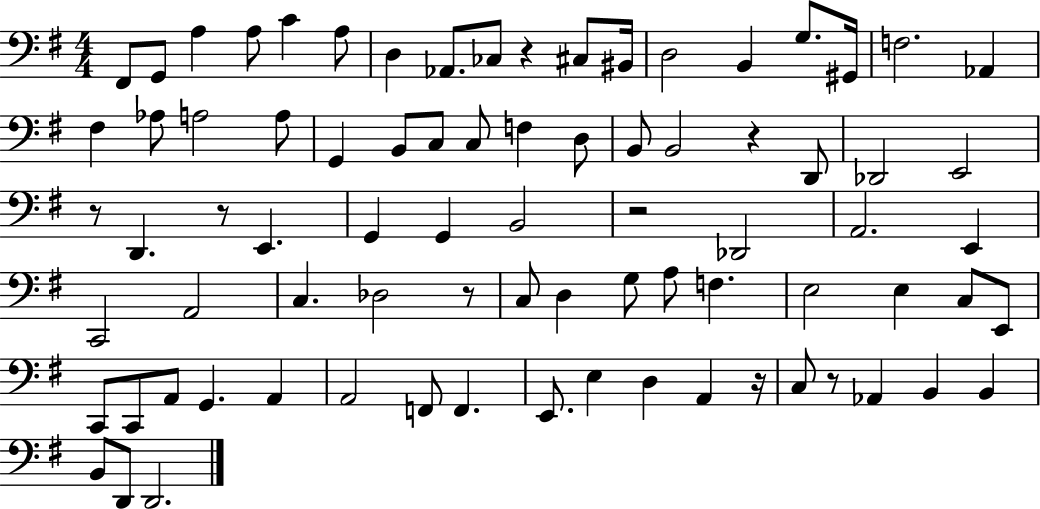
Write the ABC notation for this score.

X:1
T:
M:4/4
L:1/8
K:G clef=bass
F,, G,, A,2 A, C2 A, | D,2 _A,,3/2 _C, z2 ^C, ^B,,/2 | D,4 B,,2 G,3/2 ^G,,/2 | =F,6 _A,,2 |
F,2 _A, =A,4 =A, | G,,2 B,, C, C, =F,2 D, | B,, B,,4 z2 D,, | _D,,4 E,,4 |
z D,,3 z E,,3 | G,,2 G,,2 B,,4 | z4 _D,,4 | A,,6 E,,2 |
C,,4 A,,4 | C,3 _D,4 z | C, D,2 G, A, =F,3 | E,4 E,2 C, E,, |
C,, C,, A,, G,,3 A,,2 | A,,4 =F,, =F,,3 | E,,3/2 E,2 D,2 A,,2 z/2 | C, z _A,,2 B,,2 B,,2 |
B,, D,, D,,6 |]